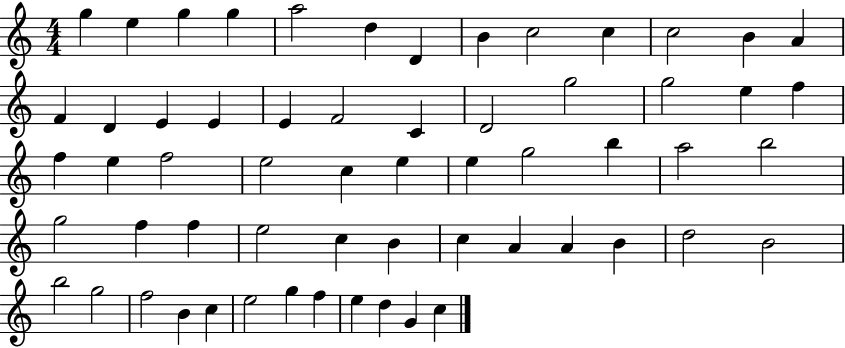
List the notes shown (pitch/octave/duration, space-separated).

G5/q E5/q G5/q G5/q A5/h D5/q D4/q B4/q C5/h C5/q C5/h B4/q A4/q F4/q D4/q E4/q E4/q E4/q F4/h C4/q D4/h G5/h G5/h E5/q F5/q F5/q E5/q F5/h E5/h C5/q E5/q E5/q G5/h B5/q A5/h B5/h G5/h F5/q F5/q E5/h C5/q B4/q C5/q A4/q A4/q B4/q D5/h B4/h B5/h G5/h F5/h B4/q C5/q E5/h G5/q F5/q E5/q D5/q G4/q C5/q